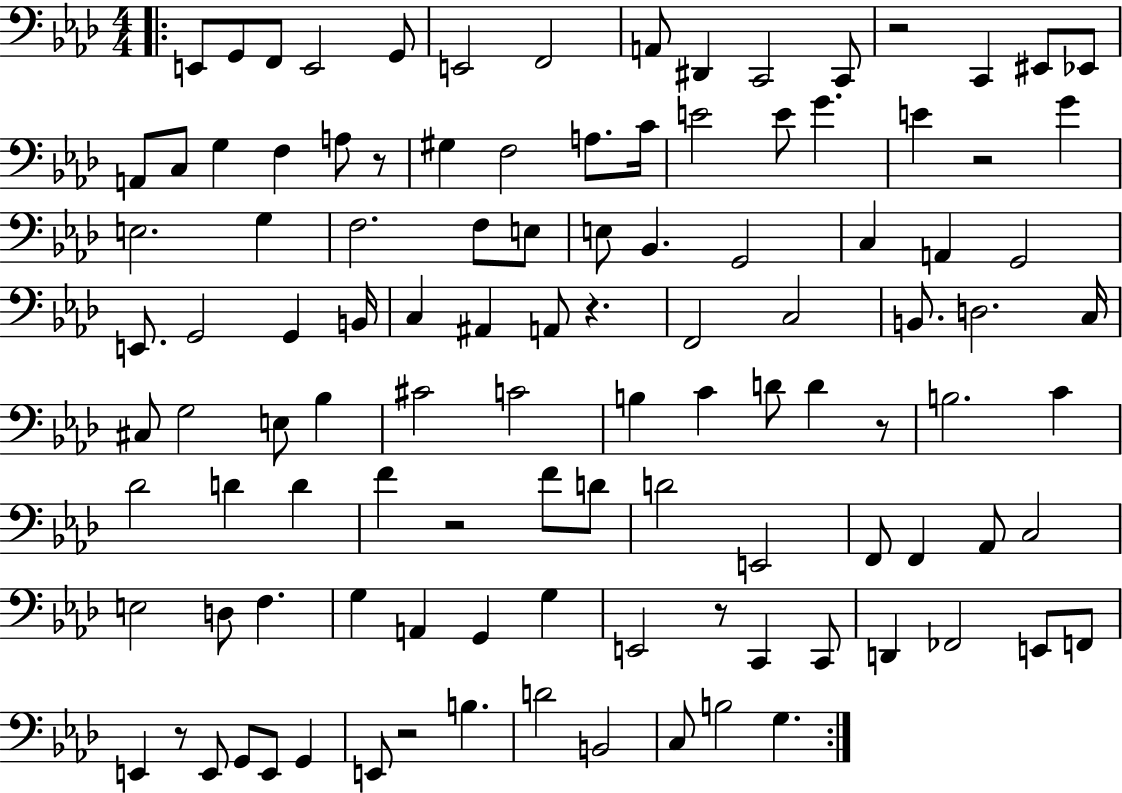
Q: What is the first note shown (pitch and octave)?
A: E2